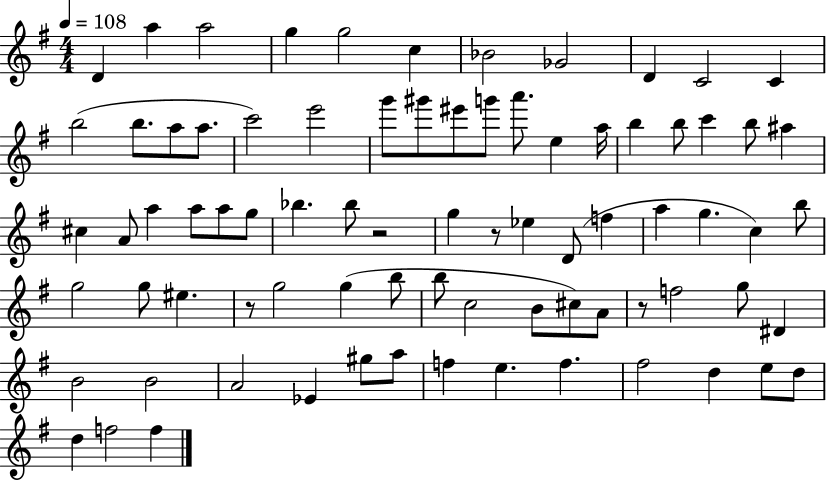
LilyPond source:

{
  \clef treble
  \numericTimeSignature
  \time 4/4
  \key g \major
  \tempo 4 = 108
  d'4 a''4 a''2 | g''4 g''2 c''4 | bes'2 ges'2 | d'4 c'2 c'4 | \break b''2( b''8. a''8 a''8. | c'''2) e'''2 | g'''8 gis'''8 eis'''8 g'''8 a'''8. e''4 a''16 | b''4 b''8 c'''4 b''8 ais''4 | \break cis''4 a'8 a''4 a''8 a''8 g''8 | bes''4. bes''8 r2 | g''4 r8 ees''4 d'8( f''4 | a''4 g''4. c''4) b''8 | \break g''2 g''8 eis''4. | r8 g''2 g''4( b''8 | b''8 c''2 b'8 cis''8) a'8 | r8 f''2 g''8 dis'4 | \break b'2 b'2 | a'2 ees'4 gis''8 a''8 | f''4 e''4. f''4. | fis''2 d''4 e''8 d''8 | \break d''4 f''2 f''4 | \bar "|."
}